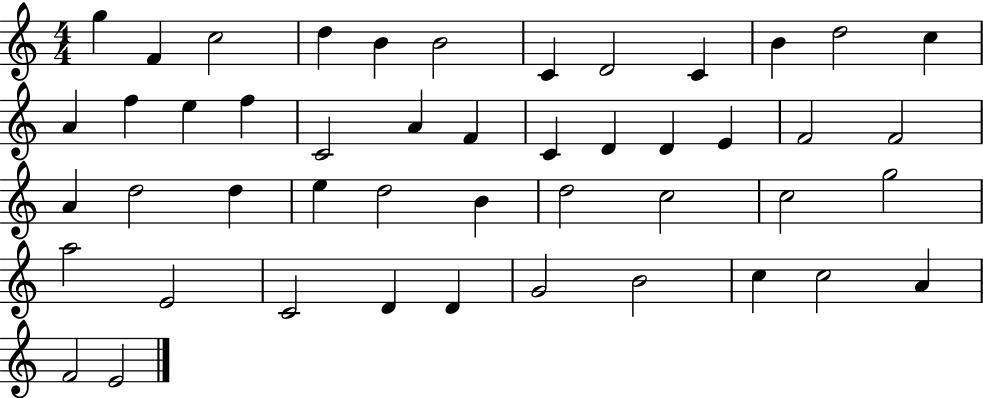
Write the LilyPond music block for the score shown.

{
  \clef treble
  \numericTimeSignature
  \time 4/4
  \key c \major
  g''4 f'4 c''2 | d''4 b'4 b'2 | c'4 d'2 c'4 | b'4 d''2 c''4 | \break a'4 f''4 e''4 f''4 | c'2 a'4 f'4 | c'4 d'4 d'4 e'4 | f'2 f'2 | \break a'4 d''2 d''4 | e''4 d''2 b'4 | d''2 c''2 | c''2 g''2 | \break a''2 e'2 | c'2 d'4 d'4 | g'2 b'2 | c''4 c''2 a'4 | \break f'2 e'2 | \bar "|."
}